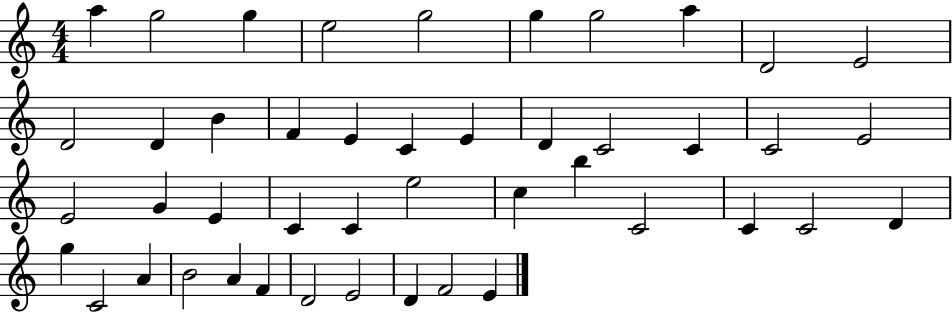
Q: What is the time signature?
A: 4/4